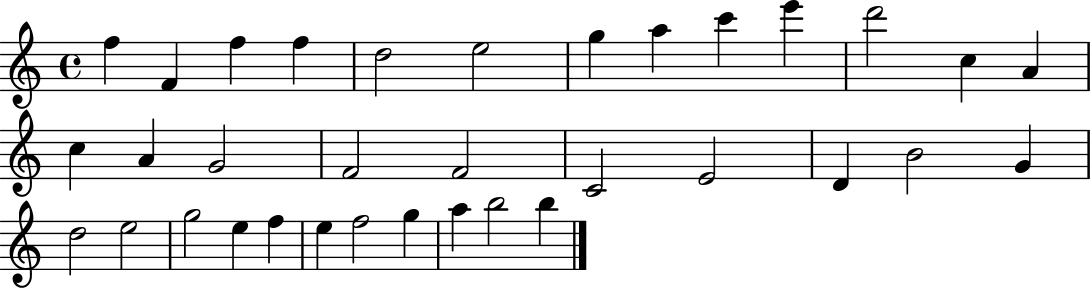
F5/q F4/q F5/q F5/q D5/h E5/h G5/q A5/q C6/q E6/q D6/h C5/q A4/q C5/q A4/q G4/h F4/h F4/h C4/h E4/h D4/q B4/h G4/q D5/h E5/h G5/h E5/q F5/q E5/q F5/h G5/q A5/q B5/h B5/q